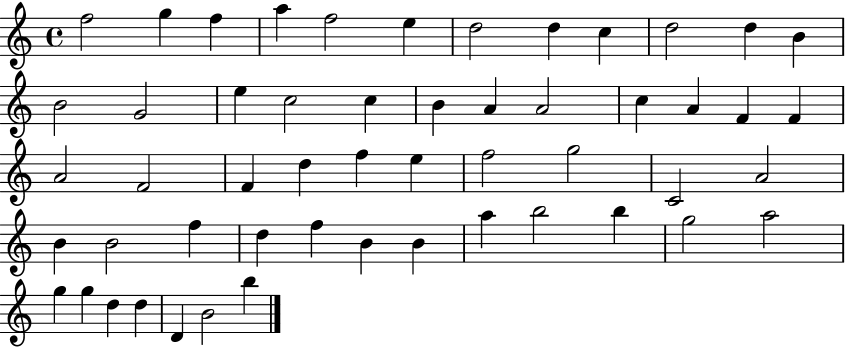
F5/h G5/q F5/q A5/q F5/h E5/q D5/h D5/q C5/q D5/h D5/q B4/q B4/h G4/h E5/q C5/h C5/q B4/q A4/q A4/h C5/q A4/q F4/q F4/q A4/h F4/h F4/q D5/q F5/q E5/q F5/h G5/h C4/h A4/h B4/q B4/h F5/q D5/q F5/q B4/q B4/q A5/q B5/h B5/q G5/h A5/h G5/q G5/q D5/q D5/q D4/q B4/h B5/q